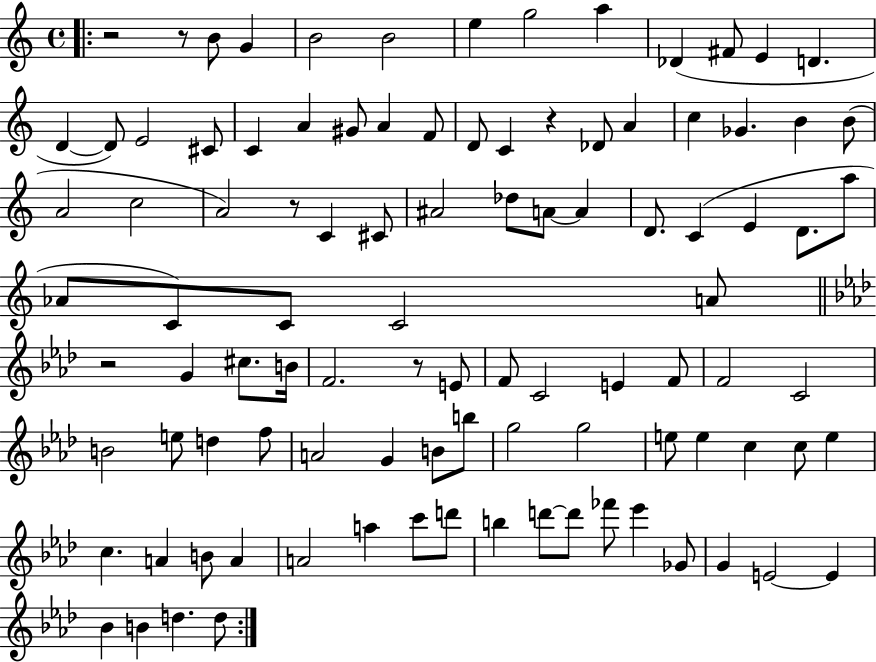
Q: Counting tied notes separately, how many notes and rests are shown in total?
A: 100